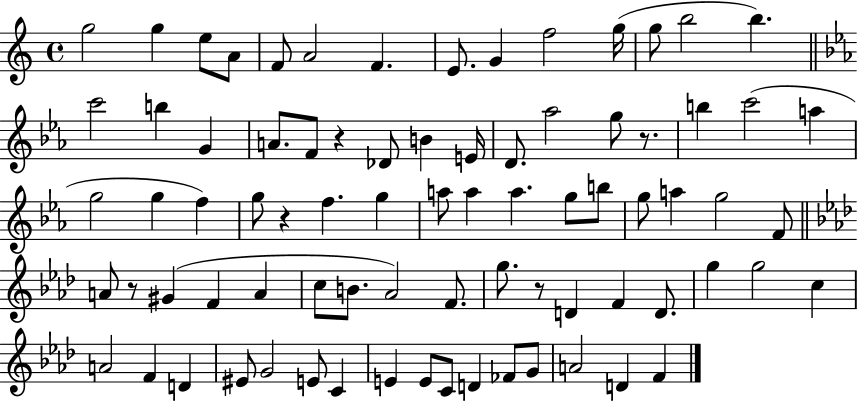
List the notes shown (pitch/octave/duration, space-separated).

G5/h G5/q E5/e A4/e F4/e A4/h F4/q. E4/e. G4/q F5/h G5/s G5/e B5/h B5/q. C6/h B5/q G4/q A4/e. F4/e R/q Db4/e B4/q E4/s D4/e. Ab5/h G5/e R/e. B5/q C6/h A5/q G5/h G5/q F5/q G5/e R/q F5/q. G5/q A5/e A5/q A5/q. G5/e B5/e G5/e A5/q G5/h F4/e A4/e R/e G#4/q F4/q A4/q C5/e B4/e. Ab4/h F4/e. G5/e. R/e D4/q F4/q D4/e. G5/q G5/h C5/q A4/h F4/q D4/q E#4/e G4/h E4/e C4/q E4/q E4/e C4/e D4/q Fb4/e G4/e A4/h D4/q F4/q